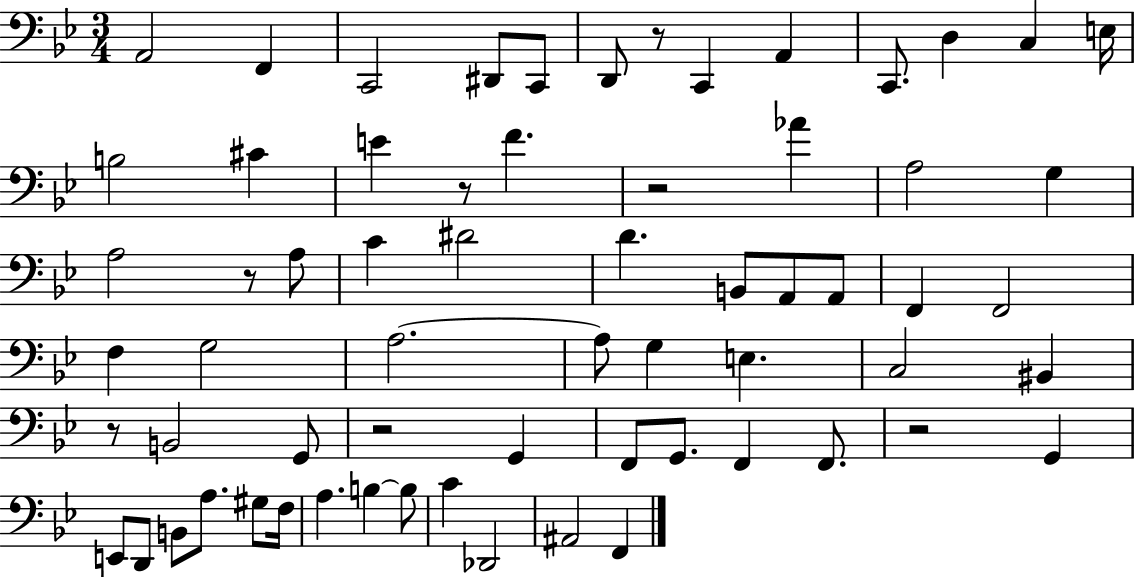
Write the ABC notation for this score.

X:1
T:
M:3/4
L:1/8
K:Bb clef=bass
A,,4 F,,2 | C,,4 ^D,, C,, | D,, z C,,2 A,,2 | C,,3/2 D,2 C,2 =E,/2 |
=B,4 ^C2 | =E2 z F3 | z4 _A2 | A,4 G,2 |
A,4 z A, | C2 ^D4 | D3 =B,, A,, A,, | F,,2 F,,4 |
F,2 G,4 | A,6- | A, G,2 =E,3 | C,4 ^B,,2 |
z =B,,4 G,, | z4 G,,2 | F,, G,,3/2 F,,2 F,,3/2 | z4 G,,2 |
=E,, D,, =B,, A,3/2 ^G, F,/2 | A,3 =B,2- =B, | C2 _D,,4 | ^A,,4 F,,2 |]